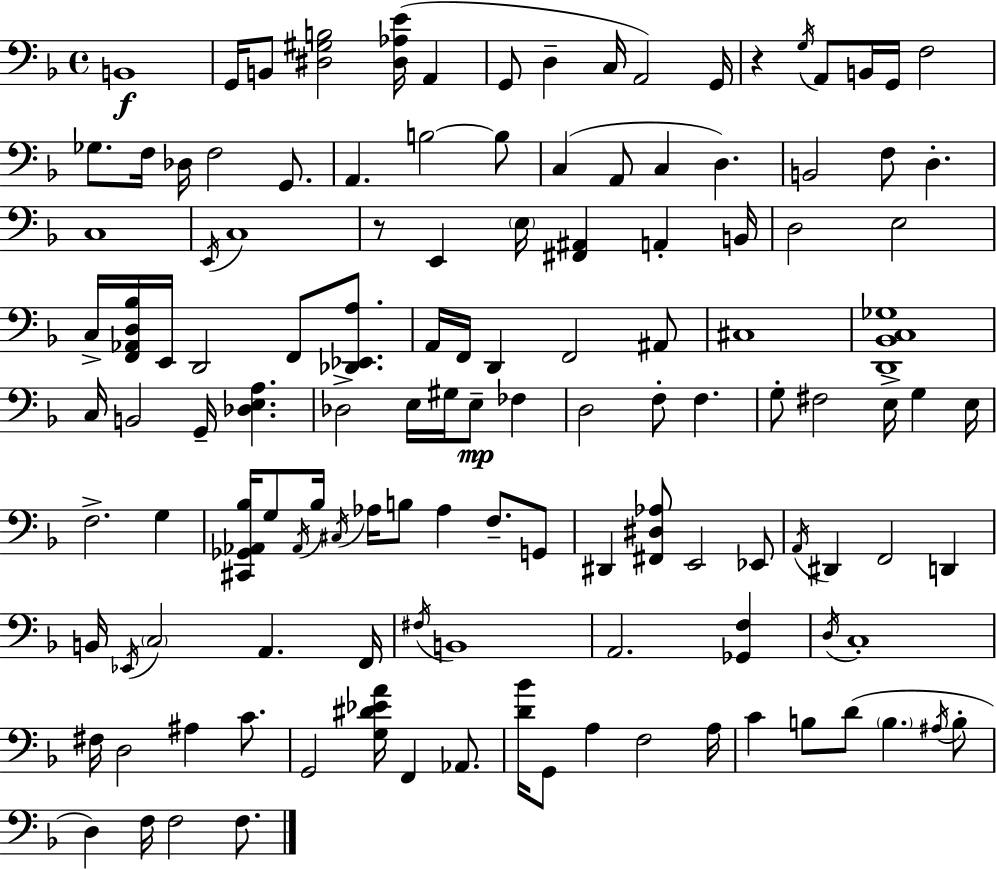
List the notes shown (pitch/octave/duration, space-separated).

B2/w G2/s B2/e [D#3,G#3,B3]/h [D#3,Ab3,E4]/s A2/q G2/e D3/q C3/s A2/h G2/s R/q {G3/s} A2/e B2/s G2/s F3/h Gb3/e. F3/s Db3/s F3/h G2/e. A2/q. B3/h B3/e C3/q A2/e C3/q D3/q. B2/h F3/e D3/q. C3/w {E2/s} C3/w R/e E2/q E3/s [F#2,A#2]/q A2/q B2/s D3/h E3/h C3/s [F2,Ab2,D3,Bb3]/s E2/s D2/h F2/e [Db2,Eb2,A3]/e. A2/s F2/s D2/q F2/h A#2/e C#3/w [D2,Bb2,C3,Gb3]/w C3/s B2/h G2/s [Db3,E3,A3]/q. Db3/h E3/s G#3/s E3/e Fb3/q D3/h F3/e F3/q. G3/e F#3/h E3/s G3/q E3/s F3/h. G3/q [C#2,Gb2,Ab2,Bb3]/s G3/e {Ab2/s} Bb3/s {C#3/s} Ab3/s B3/e Ab3/q F3/e. G2/e D#2/q [F#2,D#3,Ab3]/e E2/h Eb2/e {A2/s} D#2/q F2/h D2/q B2/s {Eb2/s} C3/h A2/q. F2/s {F#3/s} B2/w A2/h. [Gb2,F3]/q {D3/s} C3/w F#3/s D3/h A#3/q C4/e. G2/h [G3,D#4,Eb4,A4]/s F2/q Ab2/e. [D4,Bb4]/s G2/e A3/q F3/h A3/s C4/q B3/e D4/e B3/q. {A#3/s} B3/e D3/q F3/s F3/h F3/e.